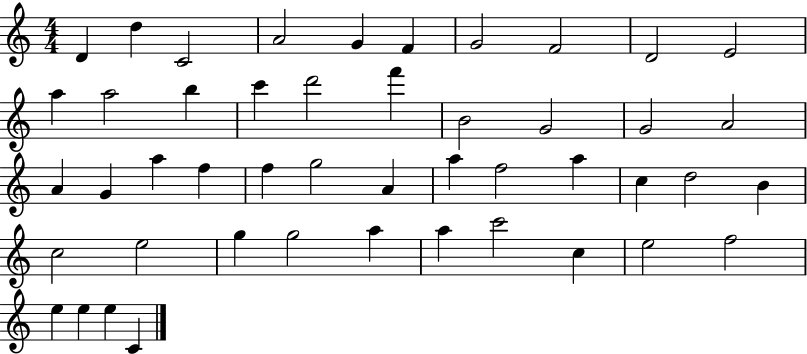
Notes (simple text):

D4/q D5/q C4/h A4/h G4/q F4/q G4/h F4/h D4/h E4/h A5/q A5/h B5/q C6/q D6/h F6/q B4/h G4/h G4/h A4/h A4/q G4/q A5/q F5/q F5/q G5/h A4/q A5/q F5/h A5/q C5/q D5/h B4/q C5/h E5/h G5/q G5/h A5/q A5/q C6/h C5/q E5/h F5/h E5/q E5/q E5/q C4/q